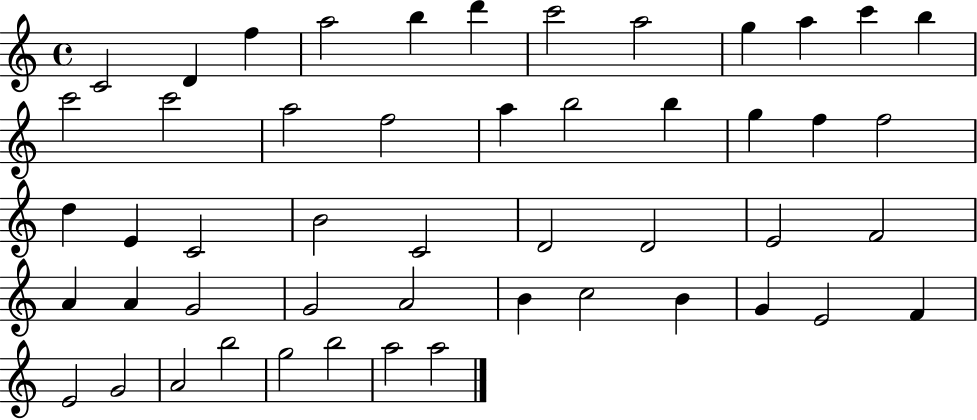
{
  \clef treble
  \time 4/4
  \defaultTimeSignature
  \key c \major
  c'2 d'4 f''4 | a''2 b''4 d'''4 | c'''2 a''2 | g''4 a''4 c'''4 b''4 | \break c'''2 c'''2 | a''2 f''2 | a''4 b''2 b''4 | g''4 f''4 f''2 | \break d''4 e'4 c'2 | b'2 c'2 | d'2 d'2 | e'2 f'2 | \break a'4 a'4 g'2 | g'2 a'2 | b'4 c''2 b'4 | g'4 e'2 f'4 | \break e'2 g'2 | a'2 b''2 | g''2 b''2 | a''2 a''2 | \break \bar "|."
}